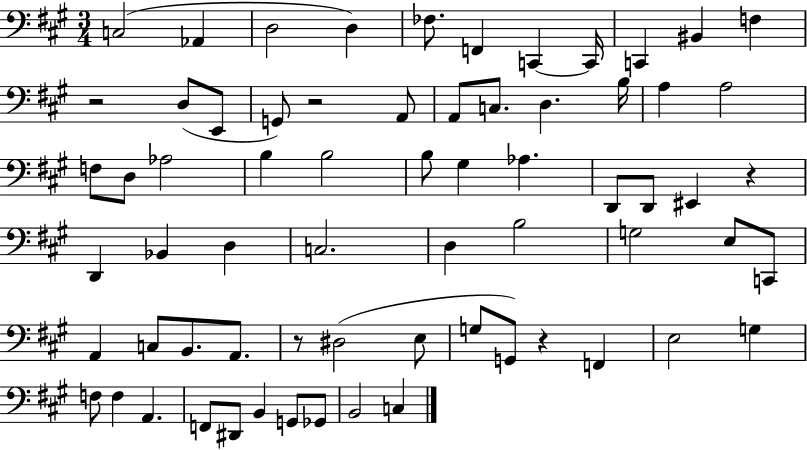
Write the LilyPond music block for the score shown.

{
  \clef bass
  \numericTimeSignature
  \time 3/4
  \key a \major
  c2( aes,4 | d2 d4) | fes8. f,4 c,4~ c,16 | c,4 bis,4 f4 | \break r2 d8( e,8 | g,8) r2 a,8 | a,8 c8. d4. b16 | a4 a2 | \break f8 d8 aes2 | b4 b2 | b8 gis4 aes4. | d,8 d,8 eis,4 r4 | \break d,4 bes,4 d4 | c2. | d4 b2 | g2 e8 c,8 | \break a,4 c8 b,8. a,8. | r8 dis2( e8 | g8 g,8) r4 f,4 | e2 g4 | \break f8 f4 a,4. | f,8 dis,8 b,4 g,8 ges,8 | b,2 c4 | \bar "|."
}